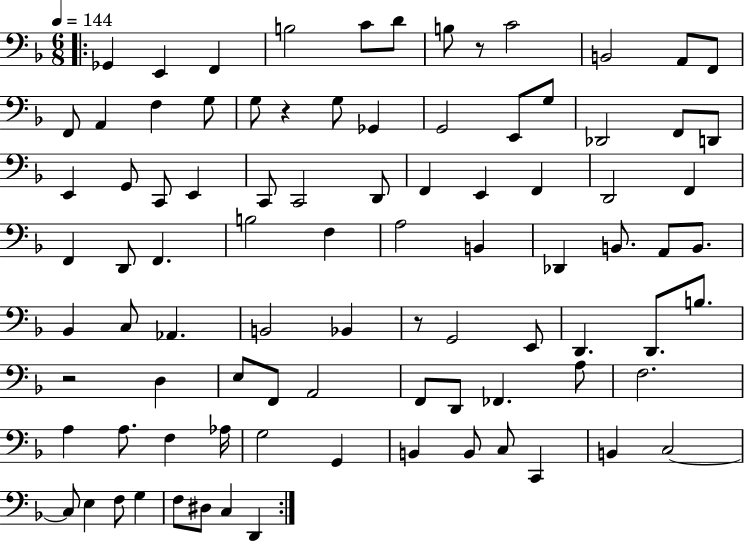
{
  \clef bass
  \numericTimeSignature
  \time 6/8
  \key f \major
  \tempo 4 = 144
  \repeat volta 2 { \bar ".|:" ges,4 e,4 f,4 | b2 c'8 d'8 | b8 r8 c'2 | b,2 a,8 f,8 | \break f,8 a,4 f4 g8 | g8 r4 g8 ges,4 | g,2 e,8 g8 | des,2 f,8 d,8 | \break e,4 g,8 c,8 e,4 | c,8 c,2 d,8 | f,4 e,4 f,4 | d,2 f,4 | \break f,4 d,8 f,4. | b2 f4 | a2 b,4 | des,4 b,8. a,8 b,8. | \break bes,4 c8 aes,4. | b,2 bes,4 | r8 g,2 e,8 | d,4. d,8. b8. | \break r2 d4 | e8 f,8 a,2 | f,8 d,8 fes,4. a8 | f2. | \break a4 a8. f4 aes16 | g2 g,4 | b,4 b,8 c8 c,4 | b,4 c2~ | \break c8 e4 f8 g4 | f8 dis8 c4 d,4 | }
}